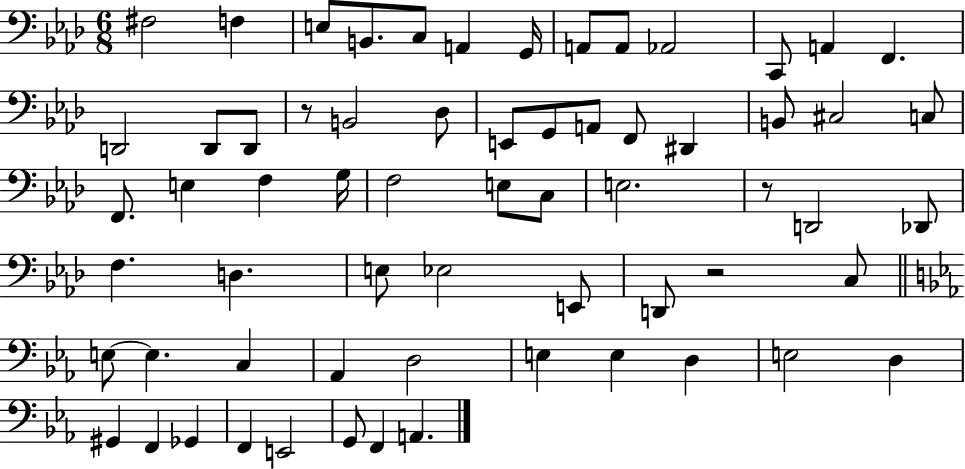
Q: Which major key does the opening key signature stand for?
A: Ab major